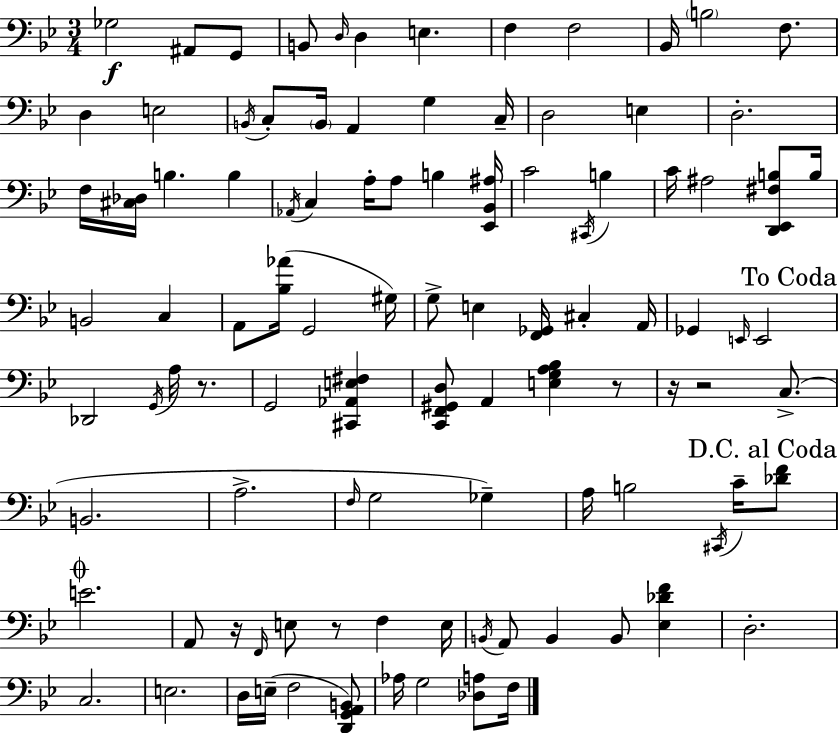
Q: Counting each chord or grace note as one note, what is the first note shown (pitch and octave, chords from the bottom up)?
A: Gb3